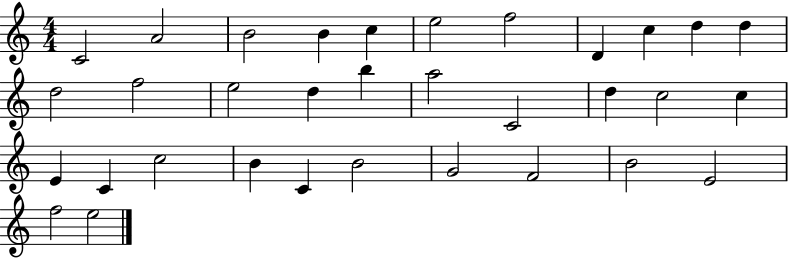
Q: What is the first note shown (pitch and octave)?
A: C4